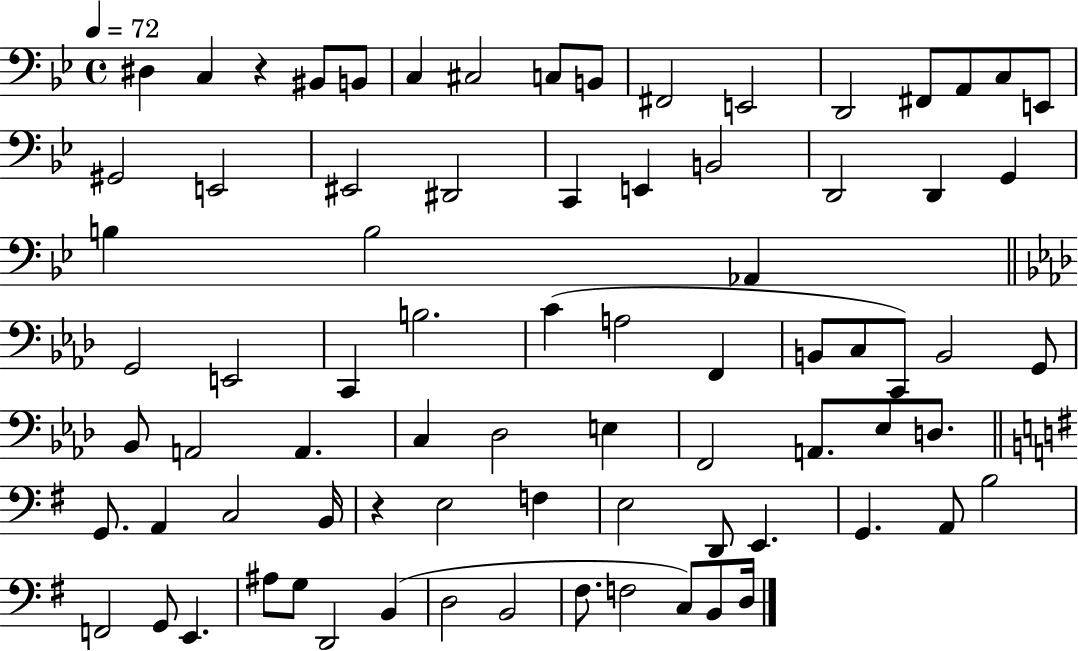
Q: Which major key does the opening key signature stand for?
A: Bb major